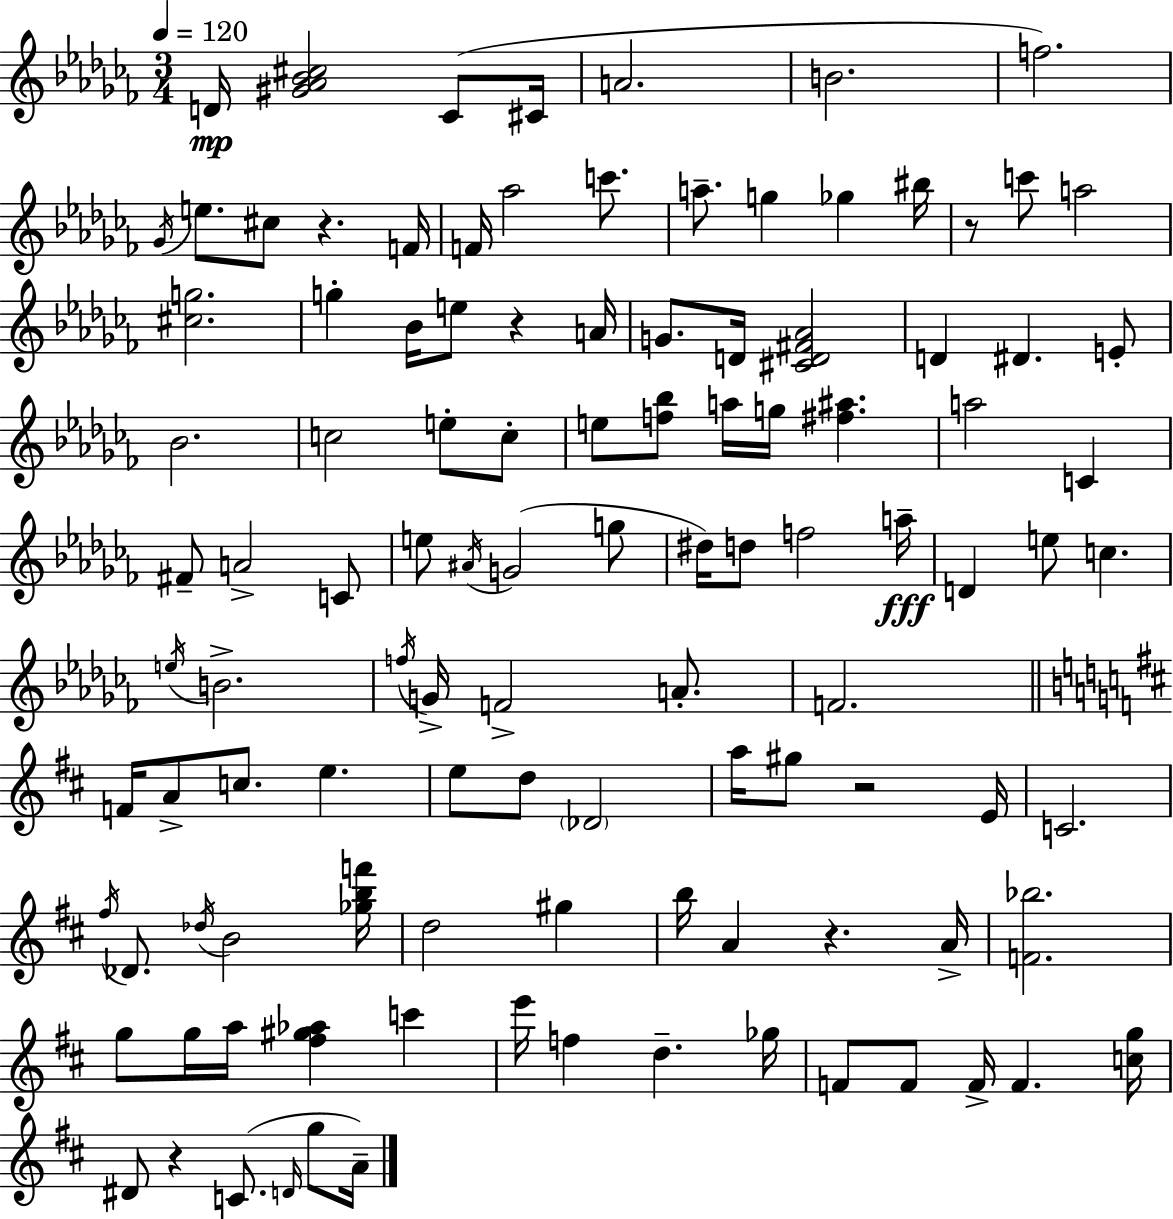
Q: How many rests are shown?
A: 6